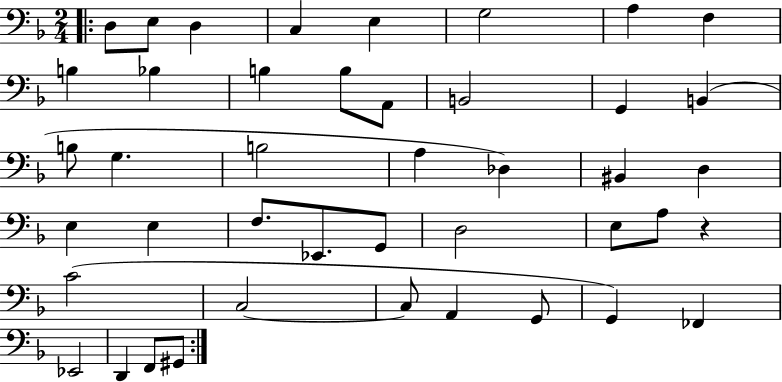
{
  \clef bass
  \numericTimeSignature
  \time 2/4
  \key f \major
  \repeat volta 2 { \bar ".|:" d8 e8 d4 | c4 e4 | g2 | a4 f4 | \break b4 bes4 | b4 b8 a,8 | b,2 | g,4 b,4( | \break b8 g4. | b2 | a4 des4) | bis,4 d4 | \break e4 e4 | f8. ees,8. g,8 | d2 | e8 a8 r4 | \break c'2( | c2~ | c8 a,4 g,8 | g,4) fes,4 | \break ees,2 | d,4 f,8 gis,8 | }
}